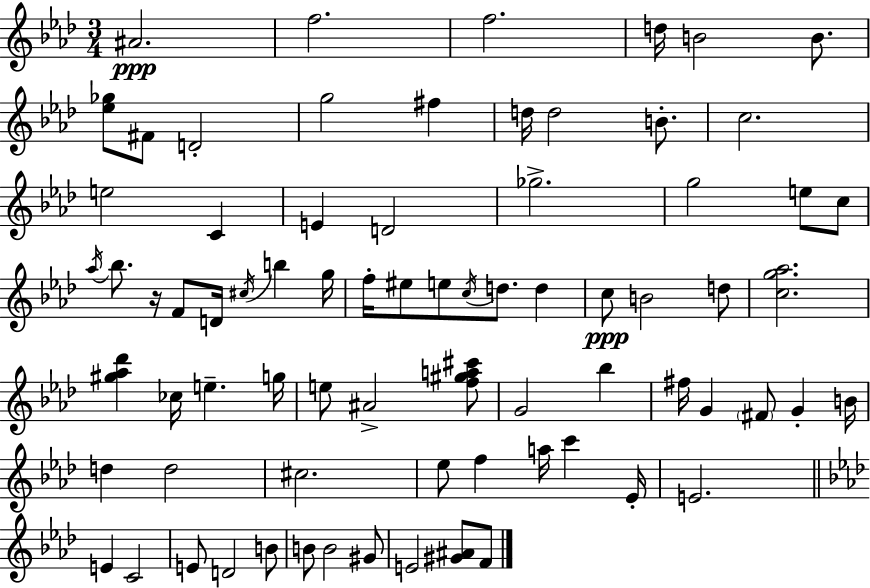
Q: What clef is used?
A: treble